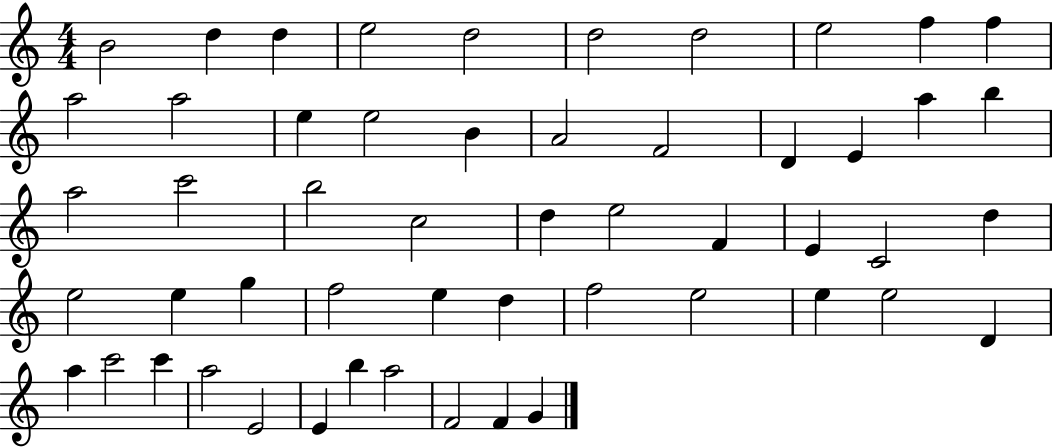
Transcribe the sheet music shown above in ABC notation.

X:1
T:
M:4/4
L:1/8
K:C
B4 d2 d2 | e4 d4 | d4 d4 | e4 f2 f2 |
a4 a4 | e2 e4 B2 | A4 F4 | D2 E2 a2 b2 |
a4 c'4 | b4 c4 | d2 e4 F2 | E2 C4 d2 |
e4 e2 g2 | f4 e2 d2 | f4 e4 | e2 e4 D2 |
a2 c'4 c'2 | a4 E4 | E2 b2 a4 | F4 F2 G2 |]